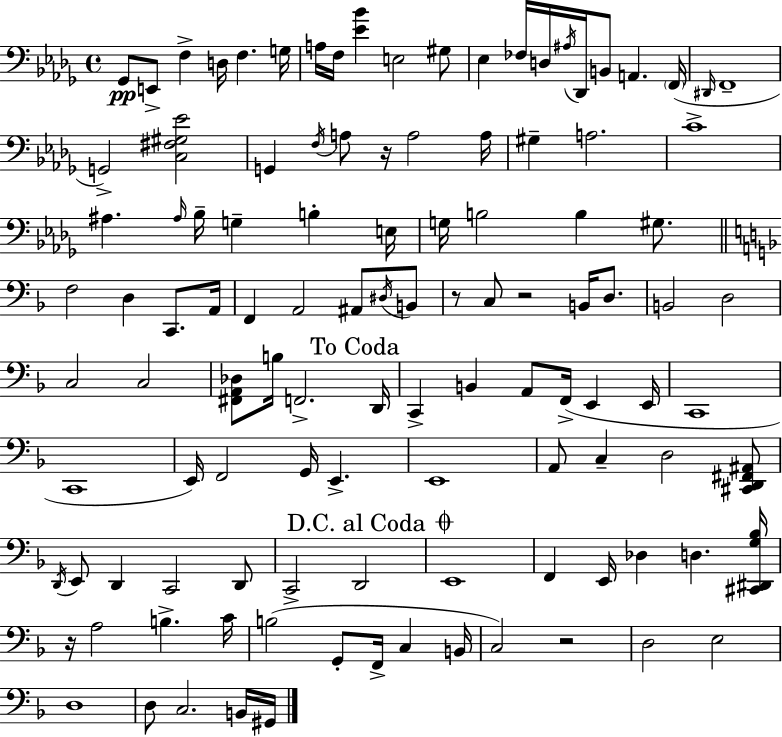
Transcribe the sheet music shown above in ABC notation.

X:1
T:
M:C
L:1/8
K:Bbm clef=bass
!pp!G,, !accent!=E,, !accent!F,2 =D,/2 F,3 =G,/2 | =A,/2 F,/2 [EB]2 =E,4 ^G, | E,2 _F,/2 =D,/2 {/^A,/2} _D,,/2 =B,, =A,,3 (=F,,/2 | {^D,,/2} !tenuto!F,,8 |
!accent!=G,,4) [C,^F,^G,E]4 | =G,,2 {/F,/2} =A, z/2 =A,4 =A,/2 | !tenuto!^G,2 =A,6 | !accent!C8 |
^A,3 {^A,/2} !tenuto!B,/2 !tenuto!=G,2 .=B,2 =E,/2 | =G,/2 =B,4 =B,2 ^G,3/2 ||
K:Dm clef=bass
F,4 D,2 C,,3/2 A,,/2 | F,,2 A,,4 ^A,, {/^D,/2} =B,, | z C, z4 =B,,/2 D,3/2 | =B,,4 D,4 |
C,4 C,4 | [^F,,A,,_D,] =B,/2 !accent!=F,,6 =D,,/2 "^To Coda"| !accent!C,,2 =B,,2 A,, (!accent!F,,/2 E,,2 E,,/2 | C,,8 |
C,,8 | E,,/2) F,,4 G,,/2 !accent!E,,3 | E,,8 | A,, !tenuto!C,2 D,4 [^C,,D,,^F,,^A,,] |
{/D,,/2} E,, D,,2 C,,4 D,, | !accent!C,,4 D,,4 "^D.C. al Coda"| !coda!E,,8 | F,,2 E,,/2 _D,2 =D,3 [^C,,^D,,G,B,]/2 |
z/2 A,4 !accent!=B,3 C/2 | (=B,4 .G,, !accent!F,,/2 C,2 =B,,/2 | C,4) z4 | D,4 E,4 |
D,8 | D, C,6 =B,,/2 ^G,,/2 |]